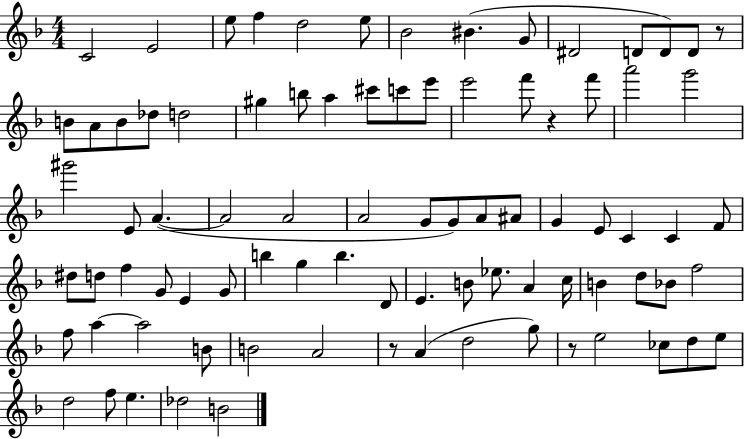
C4/h E4/h E5/e F5/q D5/h E5/e Bb4/h B#4/q. G4/e D#4/h D4/e D4/e D4/e R/e B4/e A4/e B4/e Db5/e D5/h G#5/q B5/e A5/q C#6/e C6/e E6/e E6/h F6/e R/q F6/e A6/h G6/h G#6/h E4/e A4/q. A4/h A4/h A4/h G4/e G4/e A4/e A#4/e G4/q E4/e C4/q C4/q F4/e D#5/e D5/e F5/q G4/e E4/q G4/e B5/q G5/q B5/q. D4/e E4/q. B4/e Eb5/e. A4/q C5/s B4/q D5/e Bb4/e F5/h F5/e A5/q A5/h B4/e B4/h A4/h R/e A4/q D5/h G5/e R/e E5/h Cb5/e D5/e E5/e D5/h F5/e E5/q. Db5/h B4/h